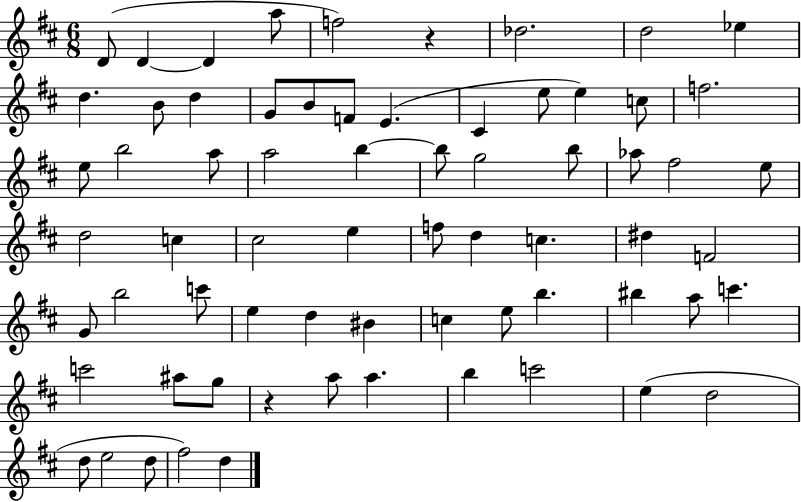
{
  \clef treble
  \numericTimeSignature
  \time 6/8
  \key d \major
  d'8( d'4~ d'4 a''8 | f''2) r4 | des''2. | d''2 ees''4 | \break d''4. b'8 d''4 | g'8 b'8 f'8 e'4.( | cis'4 e''8 e''4) c''8 | f''2. | \break e''8 b''2 a''8 | a''2 b''4~ | b''8 g''2 b''8 | aes''8 fis''2 e''8 | \break d''2 c''4 | cis''2 e''4 | f''8 d''4 c''4. | dis''4 f'2 | \break g'8 b''2 c'''8 | e''4 d''4 bis'4 | c''4 e''8 b''4. | bis''4 a''8 c'''4. | \break c'''2 ais''8 g''8 | r4 a''8 a''4. | b''4 c'''2 | e''4( d''2 | \break d''8 e''2 d''8 | fis''2) d''4 | \bar "|."
}